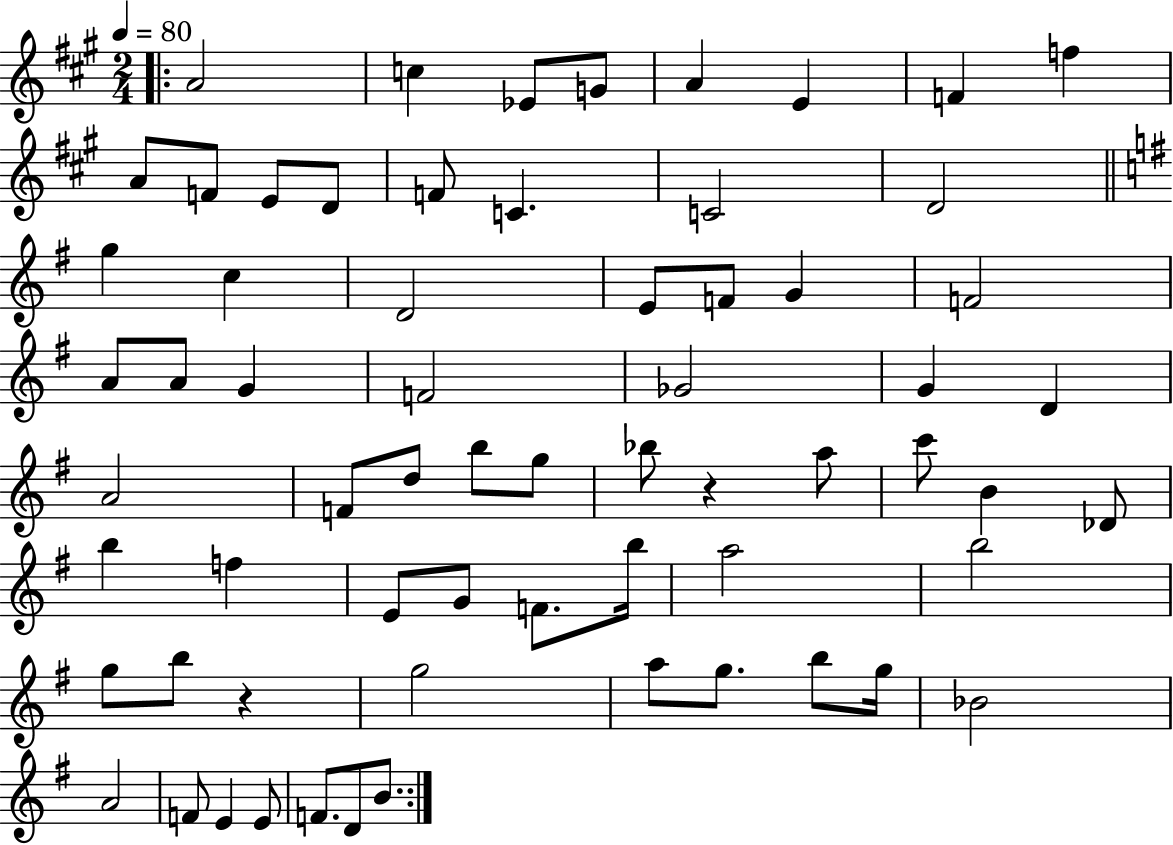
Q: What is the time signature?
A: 2/4